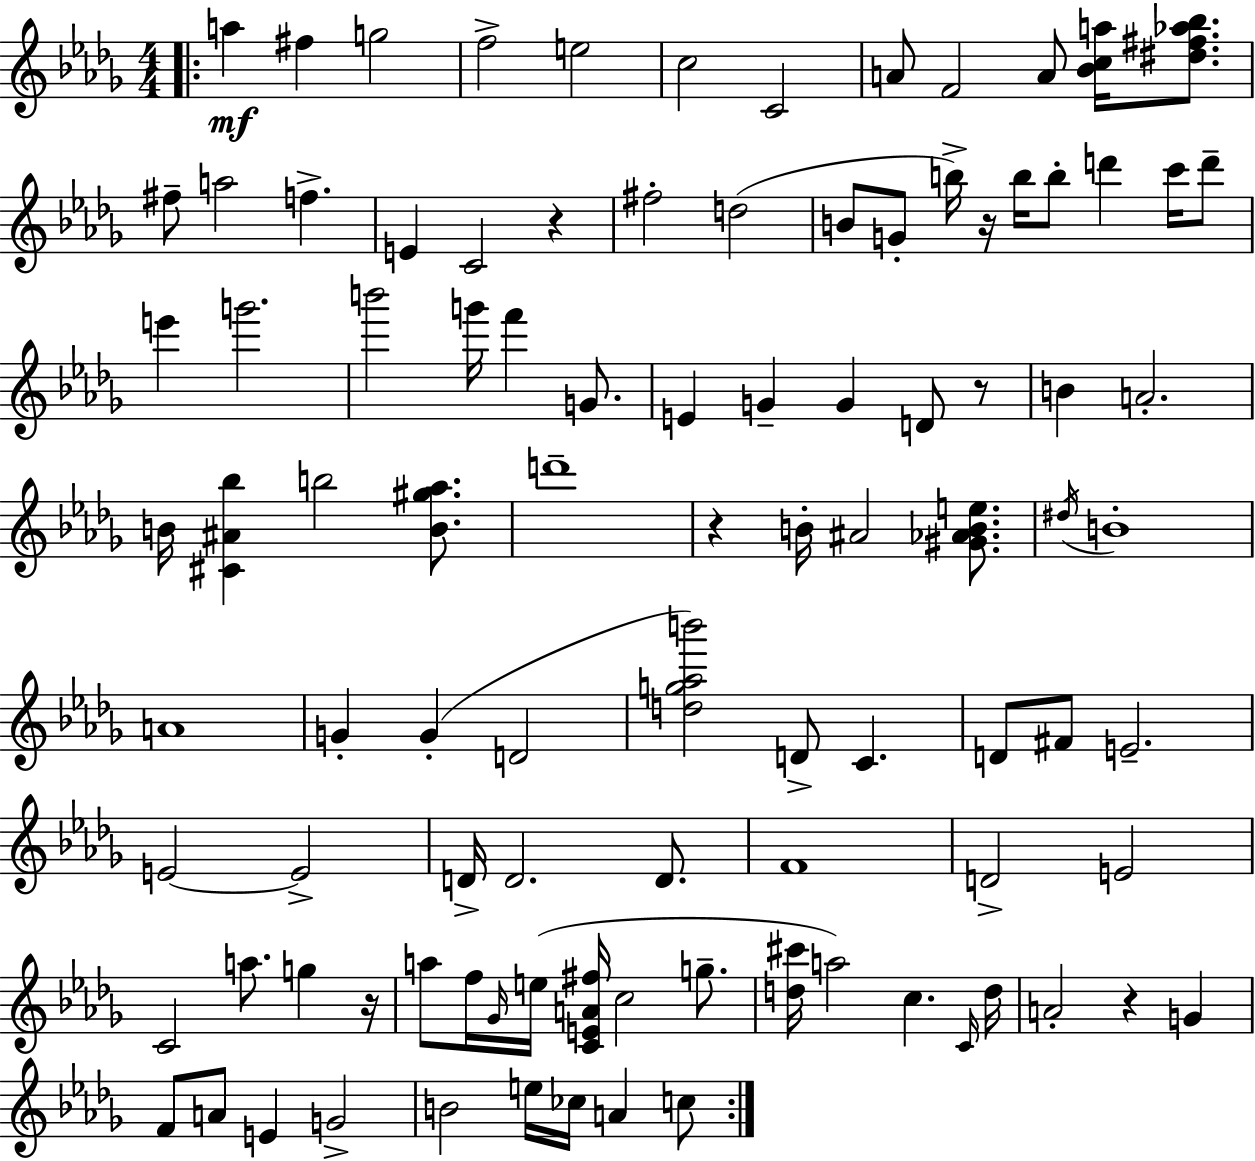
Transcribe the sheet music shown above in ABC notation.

X:1
T:
M:4/4
L:1/8
K:Bbm
|: !mf!=a2 ^f2 =g4 | !accent!f4 =e4 | c4 C4 | =A F4 =A [Bc=a]/2 [^d^f_ab]3/2 |
!tenuto!^f =a4 !accent!=f3 | =E2 C4 z2 | .^f4 (=d4 | =B .=G !accent!=b/2) z/2 =b/2 .=b =d'2 c'/2 !tenuto!=d' |
=e'2 =g'6 | =b'4 =g'/2 f'2 =G3/2 | =E2 !tenuto!=G2 =G2 =D z | =B2 .=A6 |
=B/2 [^C^A_b]2 =b4 [=B^g_a]3/2 | !tenuto!=d'8 | z2 .=B/2 ^A4 [^G_A=B=e]3/2 | {/^d/2} .=B8 |
=A8 | .=G2 (.=G2 =D4 | [=d=ga=b']4) !accent!=D C3 | =D ^F !tenuto!=E6 |
=E4- !accent!=E4 | !accent!=D/2 =D6 =D3/2 | F8 | !accent!=D4 =E4 |
C4 =a3/2 =g2 z/2 | =a f/2 {G/2} (=e/2 [C=E=A^f]/2 c4 !tenuto!=g3/2 | [=d^c']/2 =a4) =c3 {=C/2} =d/2 | .=A4 z2 =G2 |
F =A =E2 !accent!=G4 | =B4 =e/2 _c/2 =A2 =c :|